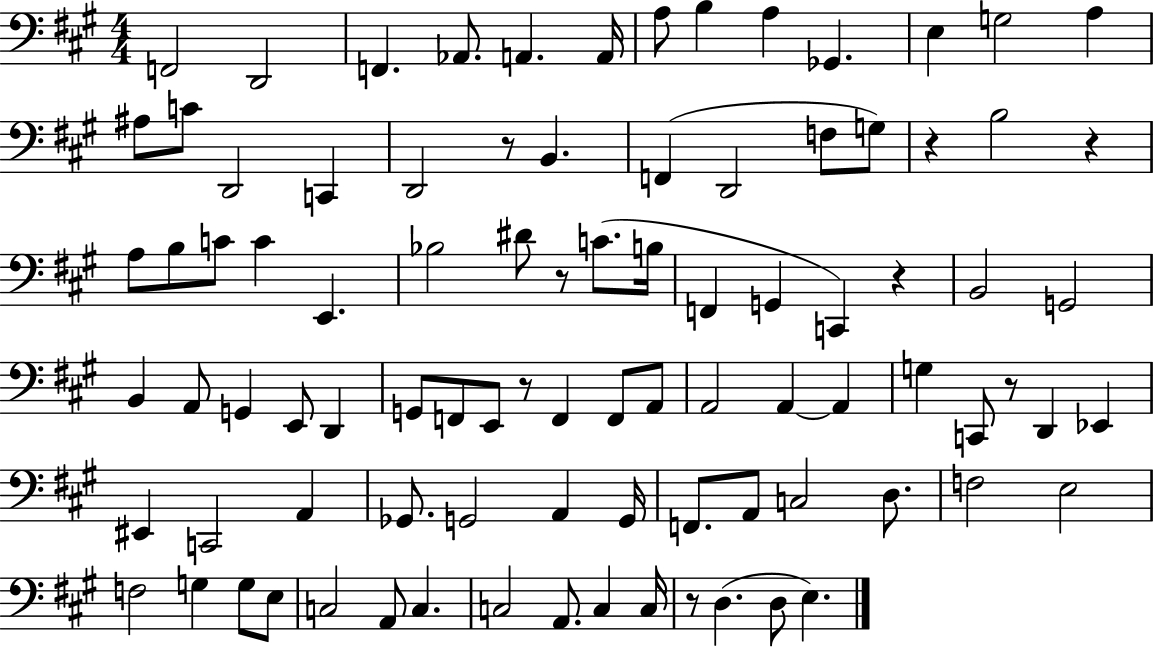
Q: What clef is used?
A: bass